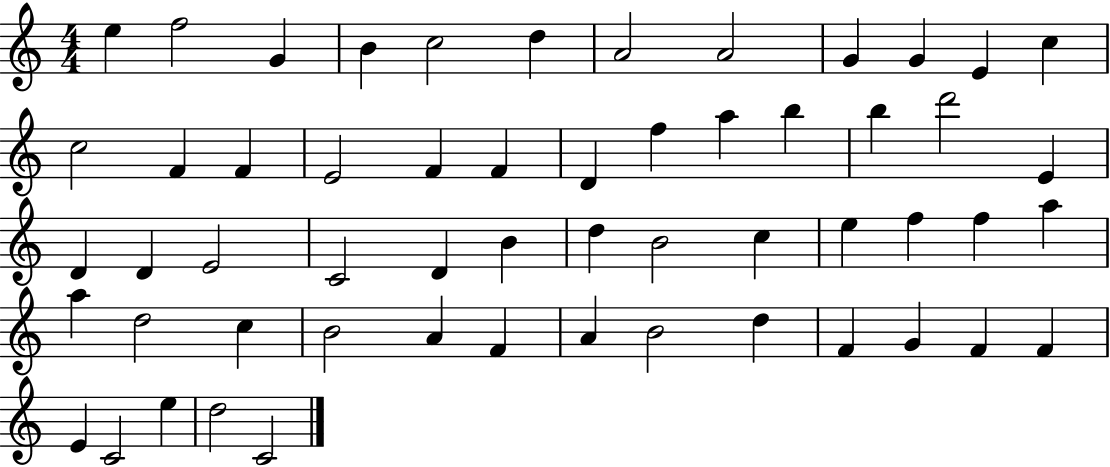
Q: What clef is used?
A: treble